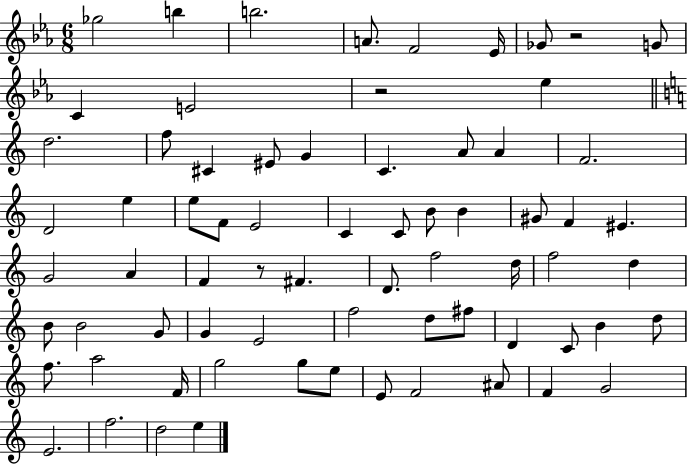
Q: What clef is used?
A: treble